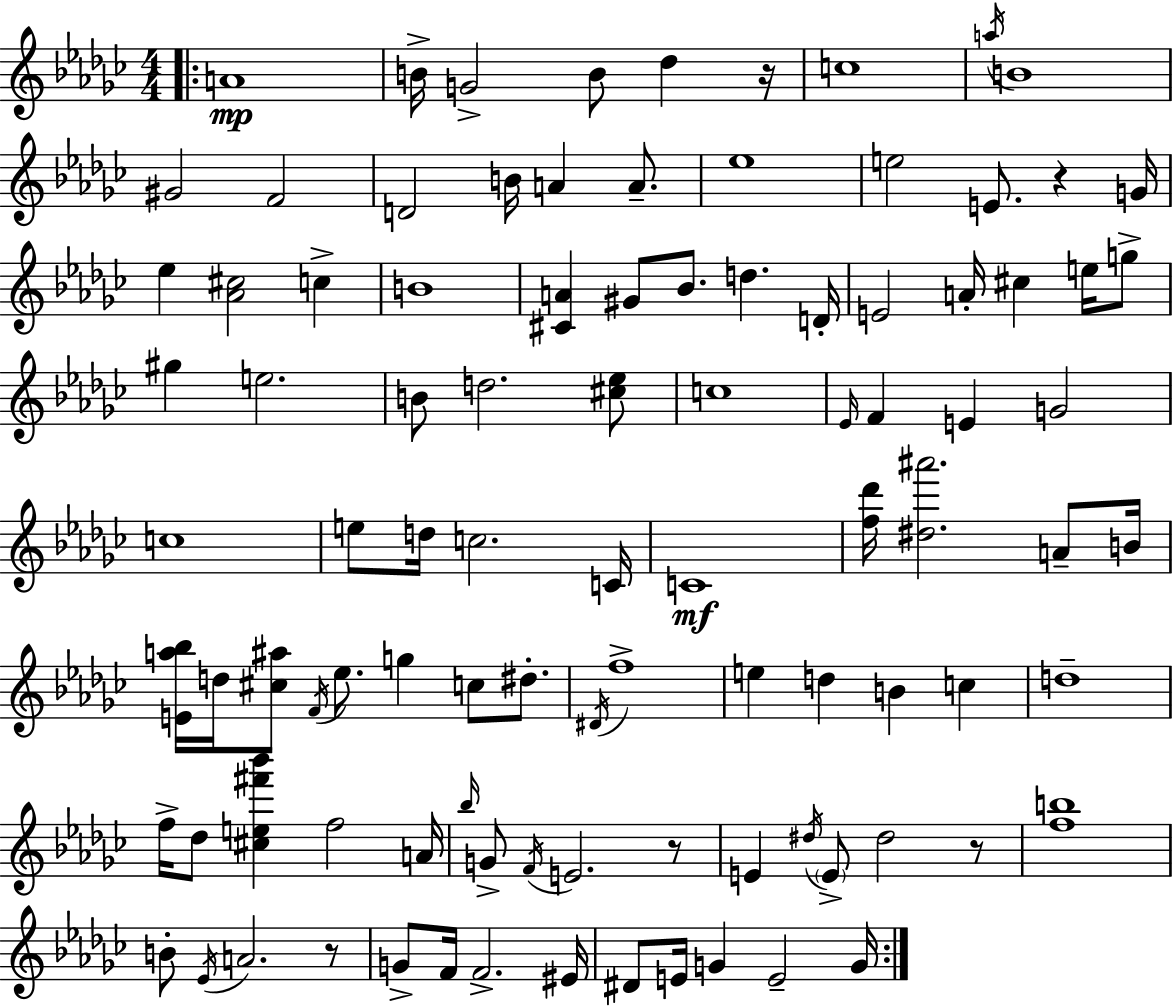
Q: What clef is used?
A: treble